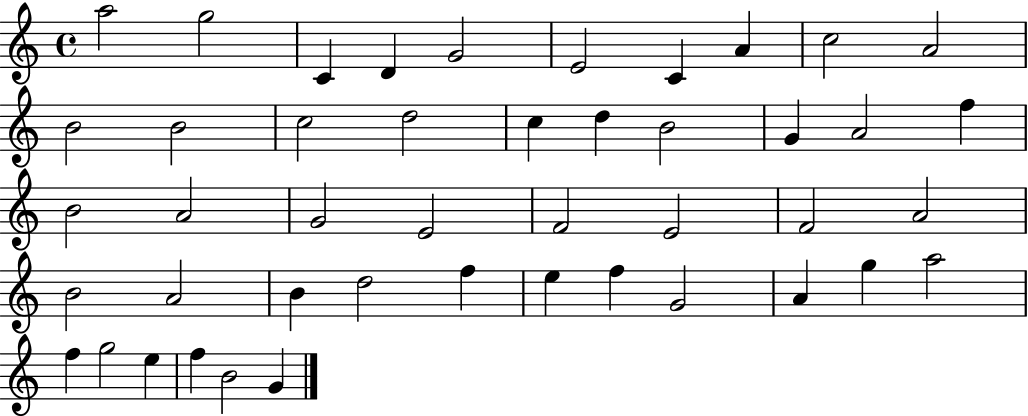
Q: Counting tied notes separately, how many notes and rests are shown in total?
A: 45